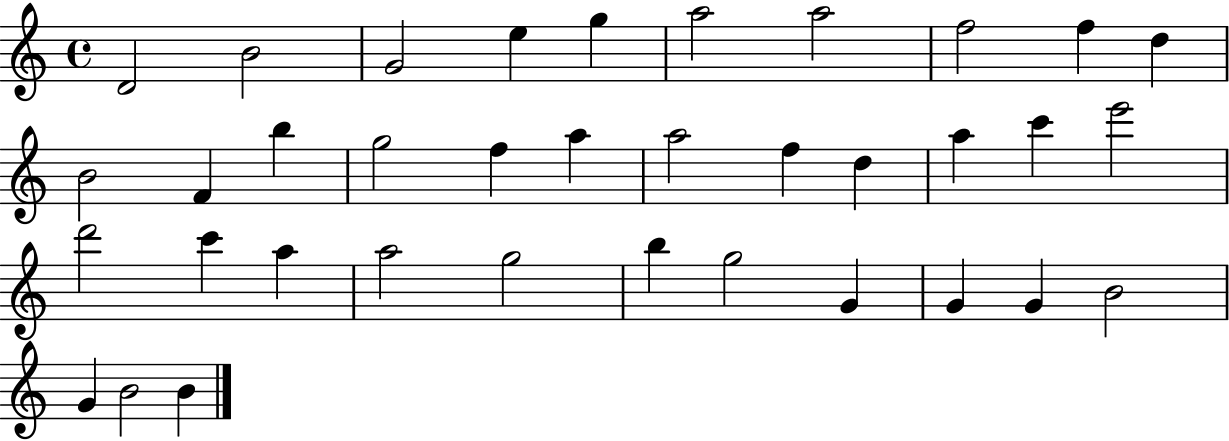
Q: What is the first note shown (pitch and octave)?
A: D4